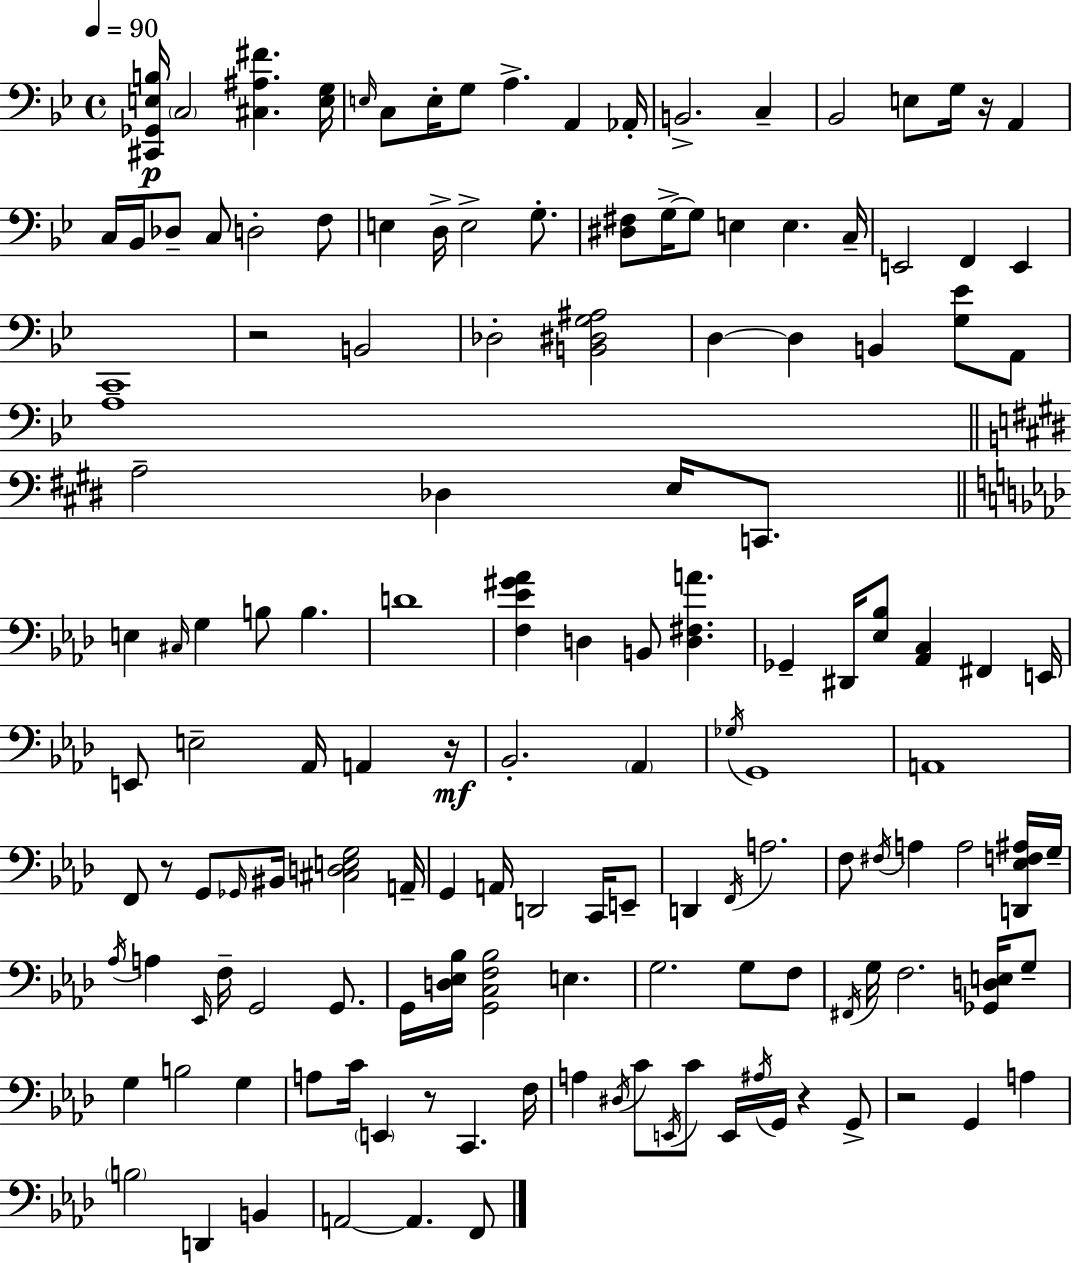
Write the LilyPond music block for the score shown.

{
  \clef bass
  \time 4/4
  \defaultTimeSignature
  \key bes \major
  \tempo 4 = 90
  <cis, ges, e b>16\p \parenthesize c2 <cis ais fis'>4. <e g>16 | \grace { e16 } c8 e16-. g8 a4.-> a,4 aes,16-. | b,2.-> c4-- | bes,2 e8 g16 r16 a,4 | \break c16 bes,16 des8-- c8 d2-. f8 | e4 d16-> e2-> g8.-. | <dis fis>8 g16->~ g8 e4 e4. c16-- | e,2 f,4 e,4 | \break c,1 | r2 b,2 | des2-. <b, dis g ais>2 | d4~ d4 b,4 <g ees'>8 a,8 | \break a1-- | \bar "||" \break \key e \major a2-- des4 e16 c,8. | \bar "||" \break \key aes \major e4 \grace { cis16 } g4 b8 b4. | d'1 | <f ees' gis' aes'>4 d4 b,8 <d fis a'>4. | ges,4-- dis,16 <ees bes>8 <aes, c>4 fis,4 e,16 | \break e,8 e2-- aes,16 a,4 r16\mf | bes,2.-. \parenthesize aes,4 | \acciaccatura { ges16 } g,1 | a,1 | \break f,8 r8 g,8 \grace { ges,16 } bis,16 <cis d e g>2 a,16-- | g,4 a,16 d,2 c,16 e,8-- | d,4 \acciaccatura { f,16 } a2. | f8 \acciaccatura { fis16 } a4 a2 <d, ees f ais>16 g16-- | \break \acciaccatura { aes16 } a4 \grace { ees,16 } f16-- g,2 g,8. | g,16 <d ees bes>16 <g, c f bes>2 e4. | g2. g8 f8 | \acciaccatura { fis,16 } g16 f2. <ges, d e>16 g8-- | \break g4 b2 g4 | a8 c'16 \parenthesize e,4 r8 c,4. f16 | a4 \acciaccatura { dis16 } c'8 \acciaccatura { e,16 } c'8 e,16 \acciaccatura { ais16 } g,16 r4 g,8-> | r2 g,4 a4 | \break \parenthesize b2 d,4 b,4 | a,2~ a,4. f,8 | \bar "|."
}